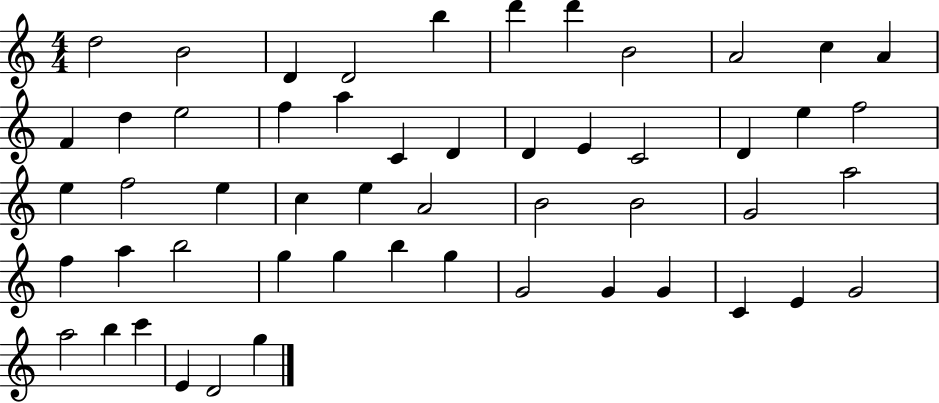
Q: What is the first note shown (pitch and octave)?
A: D5